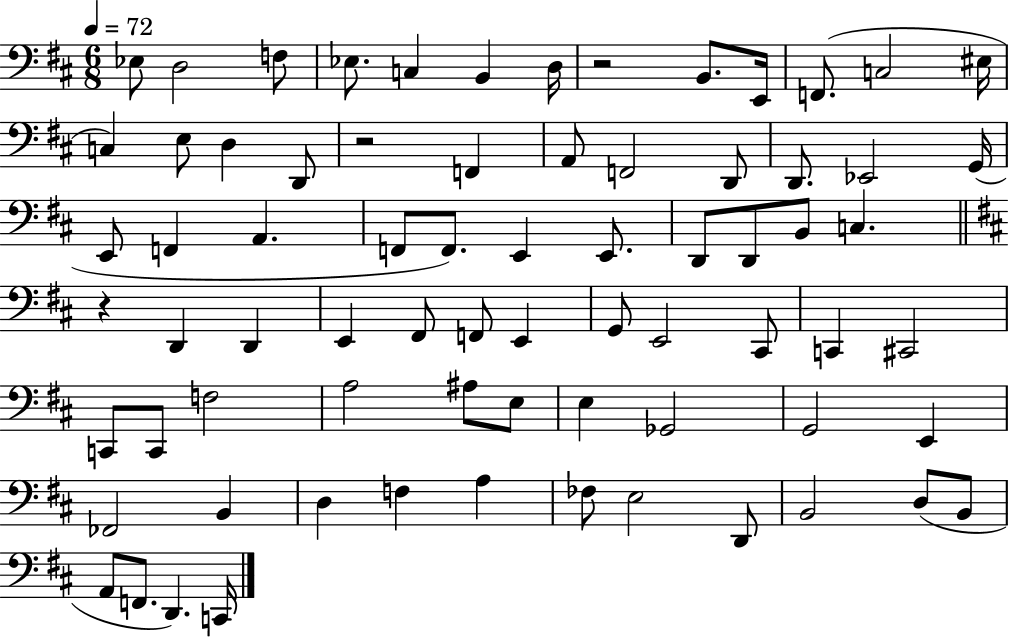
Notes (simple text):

Eb3/e D3/h F3/e Eb3/e. C3/q B2/q D3/s R/h B2/e. E2/s F2/e. C3/h E#3/s C3/q E3/e D3/q D2/e R/h F2/q A2/e F2/h D2/e D2/e. Eb2/h G2/s E2/e F2/q A2/q. F2/e F2/e. E2/q E2/e. D2/e D2/e B2/e C3/q. R/q D2/q D2/q E2/q F#2/e F2/e E2/q G2/e E2/h C#2/e C2/q C#2/h C2/e C2/e F3/h A3/h A#3/e E3/e E3/q Gb2/h G2/h E2/q Fb2/h B2/q D3/q F3/q A3/q Fb3/e E3/h D2/e B2/h D3/e B2/e A2/e F2/e. D2/q. C2/s